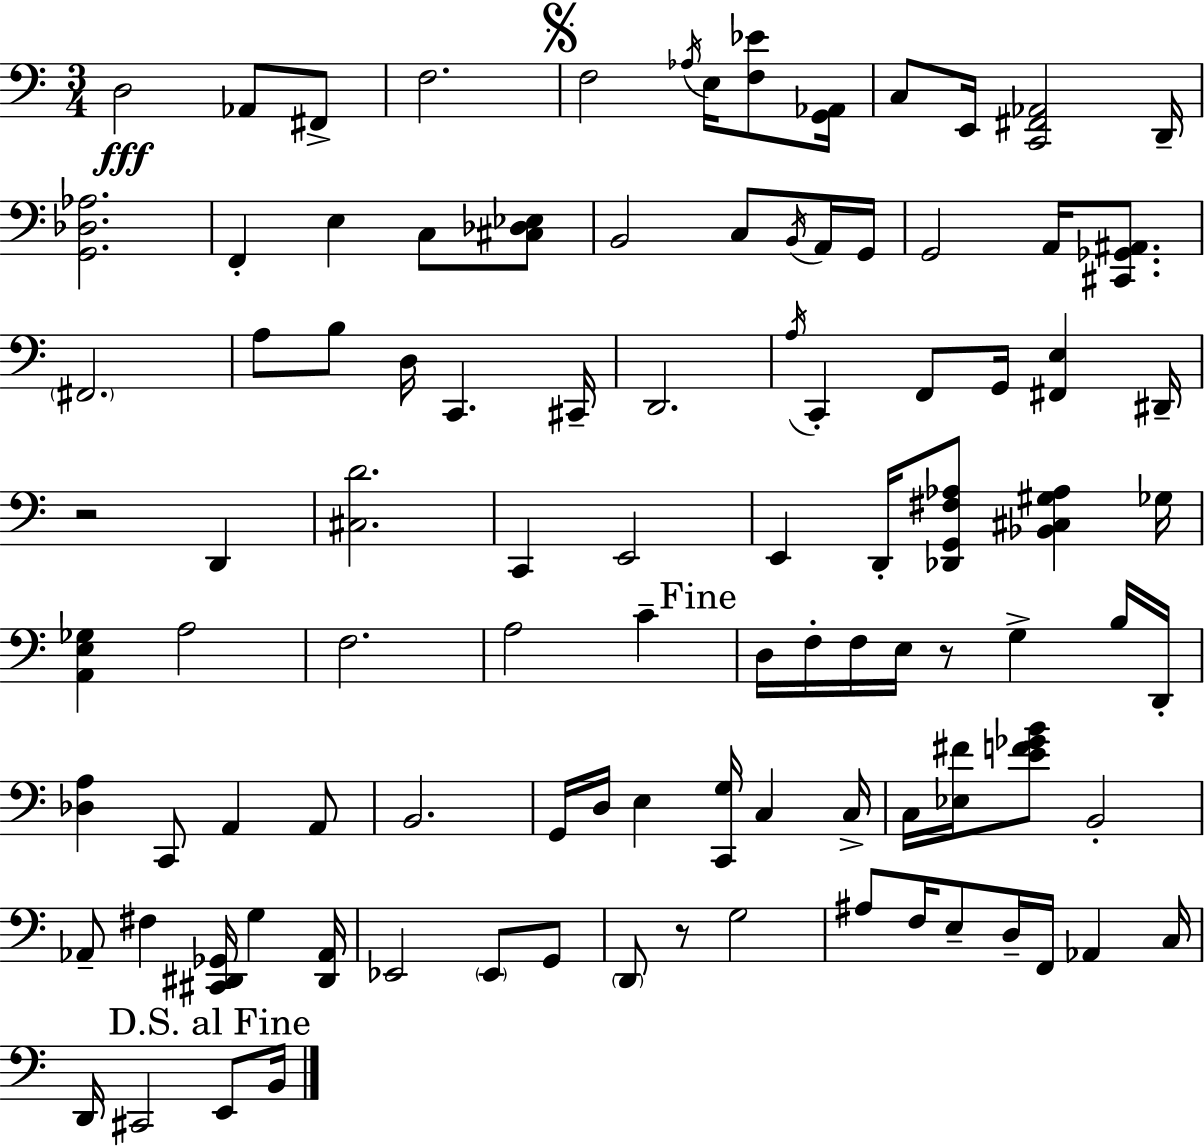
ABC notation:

X:1
T:
M:3/4
L:1/8
K:C clef=bass
!fff!D,4 _A,, !accent!^F,, | F,6 !segno!| F,4 {/_A,/2} E,/2 [F,_E] [G,,_A,,]/2 | C, E,,/2 [C,,^F,,_A,,]4 !tenuto!D,,/2 |
[G,,_D,_A,]6 | .F,,2 E,2 C, [^C,_D,_E,] | B,,4 C, {/B,,/2} A,,/2 G,,/2 | G,,4 A,,/2 [^C,,_G,,^A,,]3/2 |
^F,,6 | A, B, D,/2 C,,3 !tenuto!^C,,/2 | D,,6 | {/A,/2} .C,,2 F,, G,,/2 [^F,,E,]2 !tenuto!^D,,/2 |
z4 D,,2 | [^C,D]6 | C,,2 E,,4 | E,,2 .D,,/2 [_D,,G,,^F,_A,] [_B,,^C,^G,_A,]2 _G,/2 |
[A,,E,_G,]2 A,4 | F,6 | A,4 !tenuto!C2 "^Fine"| D,/2 .F,/2 F,/2 E,/2 z !accent!G,2 B,/2 .D,,/2 |
[_D,A,]2 C,, A,,2 A,, | B,,6 | G,,/2 D,/2 E,2 [C,,G,]/2 C,2 !accent!C,/2 | C,/2 [_E,^F]/2 [=E=F_GB] .B,,4 |
!tenuto!_A,, ^F,2 [^C,,^D,,_G,,]/2 =G,2 [^D,,_A,,]/2 | _E,,4 _E,, G,, | D,, z G,4 | ^A, F,/2 !tenuto!E, !tenuto!D,/2 F,,/2 _A,,2 C,/2 |
D,,/2 ^C,,4 E,, B,,/2 "^D.S. al Fine"|]